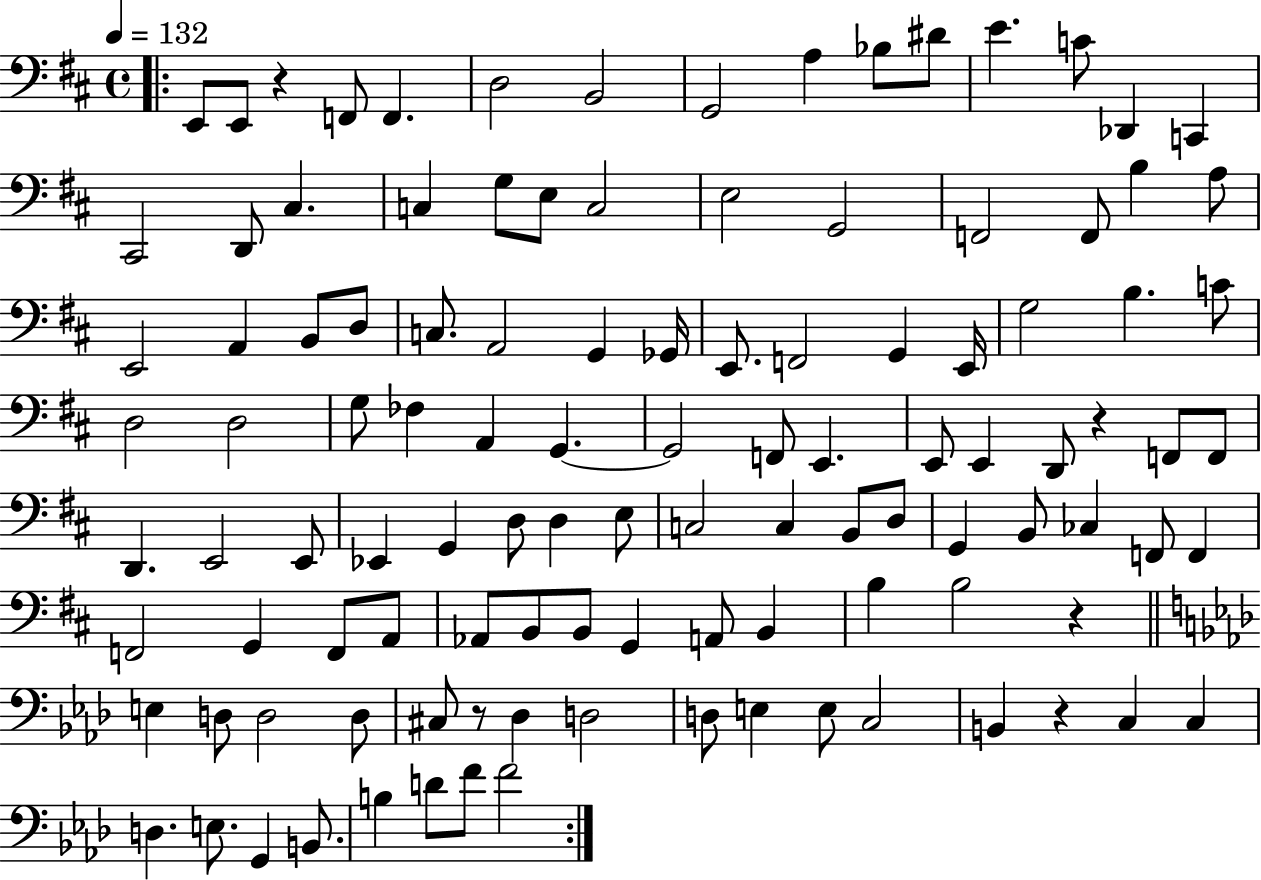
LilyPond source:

{
  \clef bass
  \time 4/4
  \defaultTimeSignature
  \key d \major
  \tempo 4 = 132
  \repeat volta 2 { \bar ".|:" e,8 e,8 r4 f,8 f,4. | d2 b,2 | g,2 a4 bes8 dis'8 | e'4. c'8 des,4 c,4 | \break cis,2 d,8 cis4. | c4 g8 e8 c2 | e2 g,2 | f,2 f,8 b4 a8 | \break e,2 a,4 b,8 d8 | c8. a,2 g,4 ges,16 | e,8. f,2 g,4 e,16 | g2 b4. c'8 | \break d2 d2 | g8 fes4 a,4 g,4.~ | g,2 f,8 e,4. | e,8 e,4 d,8 r4 f,8 f,8 | \break d,4. e,2 e,8 | ees,4 g,4 d8 d4 e8 | c2 c4 b,8 d8 | g,4 b,8 ces4 f,8 f,4 | \break f,2 g,4 f,8 a,8 | aes,8 b,8 b,8 g,4 a,8 b,4 | b4 b2 r4 | \bar "||" \break \key aes \major e4 d8 d2 d8 | cis8 r8 des4 d2 | d8 e4 e8 c2 | b,4 r4 c4 c4 | \break d4. e8. g,4 b,8. | b4 d'8 f'8 f'2 | }
}